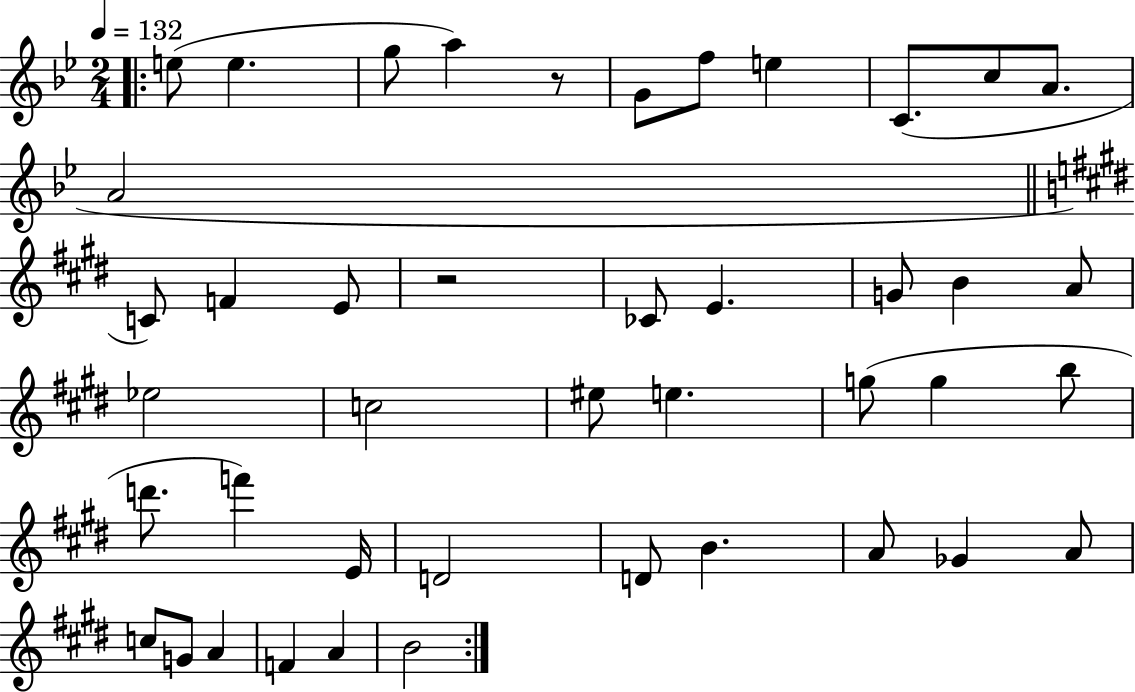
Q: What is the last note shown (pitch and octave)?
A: B4